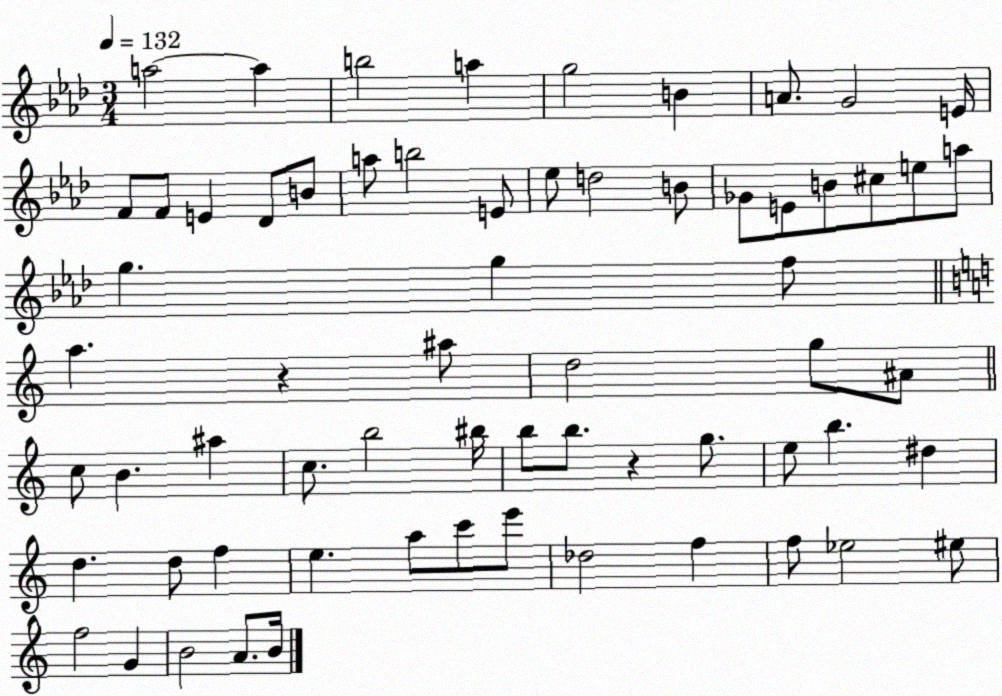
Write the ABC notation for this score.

X:1
T:
M:3/4
L:1/8
Q:1/4=132
K:Ab
=a4- =a2 | =b4 =a2 | g4 =B2 | =A3/2 G4 =E/2 |
F F =E2 D =B | =a =b4 =E | e =d4 =B | _G =E =B ^c =e =a |
g3 g2 f ||
K:C
a3 z2 ^a | d4 g ^A ||
K:C
c B3 ^a2 | c3/2 b4 ^b/2 | b b3/2 z2 g3/2 | e b3 ^d2 |
d3 d f2 | e3 a c' e' | _d4 f2 | f _e4 ^e |
f4 G2 | B4 A3/2 B/2 |]